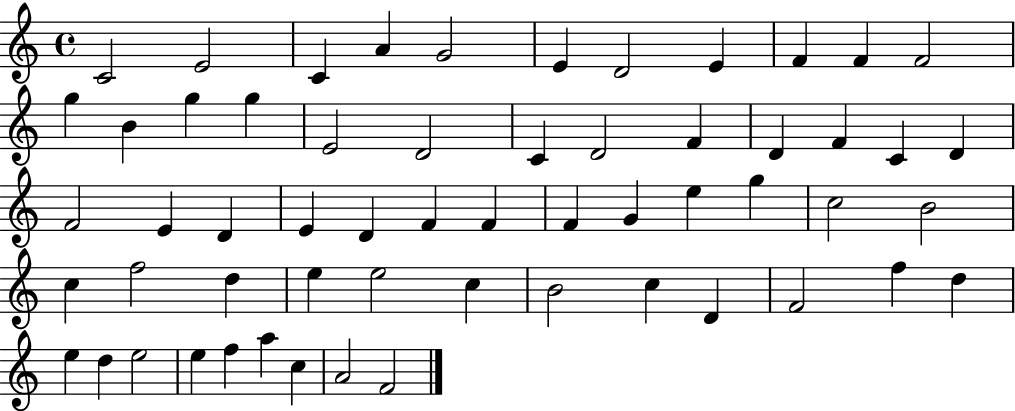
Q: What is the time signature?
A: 4/4